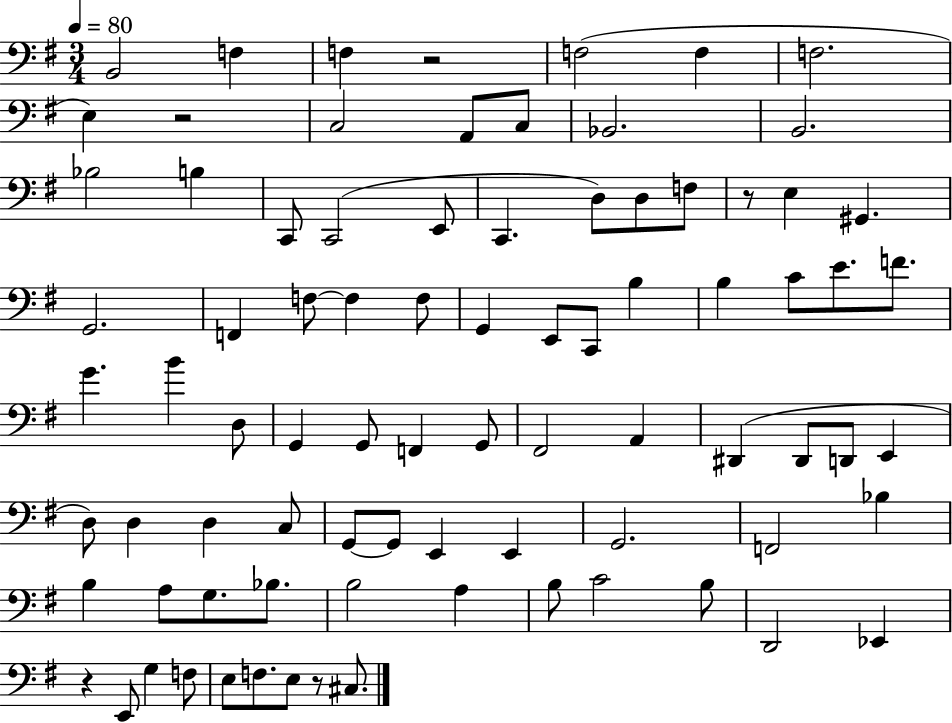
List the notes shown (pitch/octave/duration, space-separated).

B2/h F3/q F3/q R/h F3/h F3/q F3/h. E3/q R/h C3/h A2/e C3/e Bb2/h. B2/h. Bb3/h B3/q C2/e C2/h E2/e C2/q. D3/e D3/e F3/e R/e E3/q G#2/q. G2/h. F2/q F3/e F3/q F3/e G2/q E2/e C2/e B3/q B3/q C4/e E4/e. F4/e. G4/q. B4/q D3/e G2/q G2/e F2/q G2/e F#2/h A2/q D#2/q D#2/e D2/e E2/q D3/e D3/q D3/q C3/e G2/e G2/e E2/q E2/q G2/h. F2/h Bb3/q B3/q A3/e G3/e. Bb3/e. B3/h A3/q B3/e C4/h B3/e D2/h Eb2/q R/q E2/e G3/q F3/e E3/e F3/e. E3/e R/e C#3/e.